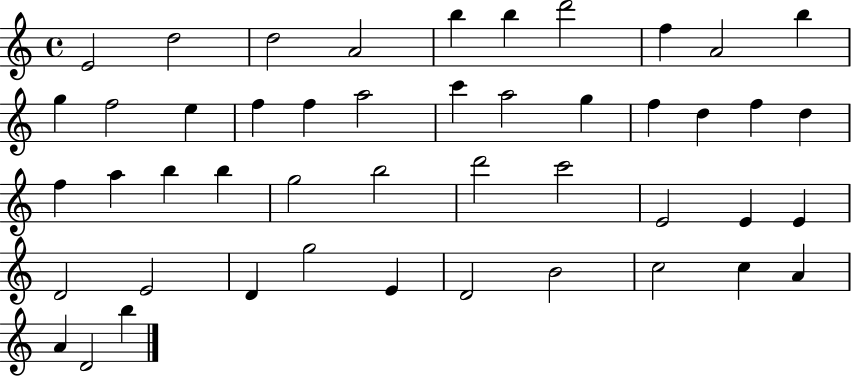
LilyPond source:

{
  \clef treble
  \time 4/4
  \defaultTimeSignature
  \key c \major
  e'2 d''2 | d''2 a'2 | b''4 b''4 d'''2 | f''4 a'2 b''4 | \break g''4 f''2 e''4 | f''4 f''4 a''2 | c'''4 a''2 g''4 | f''4 d''4 f''4 d''4 | \break f''4 a''4 b''4 b''4 | g''2 b''2 | d'''2 c'''2 | e'2 e'4 e'4 | \break d'2 e'2 | d'4 g''2 e'4 | d'2 b'2 | c''2 c''4 a'4 | \break a'4 d'2 b''4 | \bar "|."
}